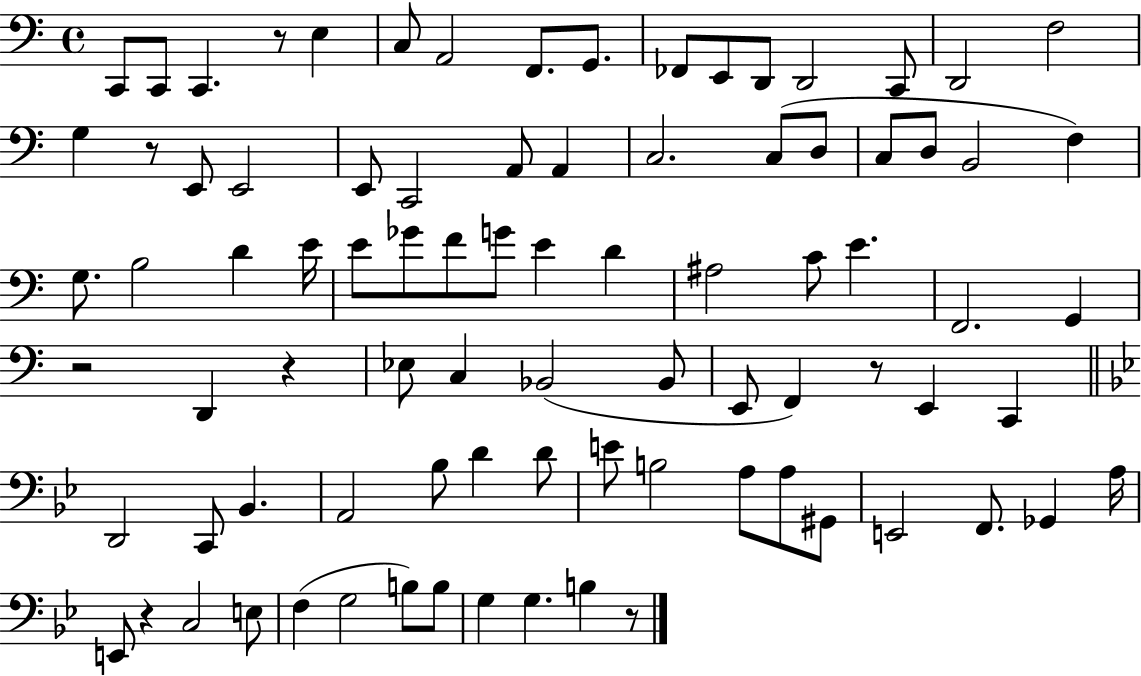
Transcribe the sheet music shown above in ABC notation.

X:1
T:
M:C
L:1/8
K:C clef=bass
C,, C,, C,,3 z E,2 | C, A,,4 F,,3/2 G,,3/2 | _F,, E,, D,, D,,4 C,, | D,,4 F,4 |
G,2 z E,, E,,4 | E,, C,,4 A,, A,,2 | C,6 (C, D, | C, D, B,,4 F,2) |
G,3/2 B,4 D2 E/2 | E _G F =G E2 D2 | ^A,4 C E3 | F,,6 G,,2 |
z4 D,,2 z2 | _E, C,2 (_B,,4 _B,, | E,, F,,2) z E,,2 C,,2 ||
K:Bb clef=bass
D,,4 C,, B,,3 | A,,4 B, D2 D | =E =B,4 A, A, ^G,, | =E,,4 F,,3/2 _G,,2 A,/2 |
=E,, z2 C,4 =E, | (F,2 G,4 =B,) =B, | G,2 G,3 =B,2 z |]